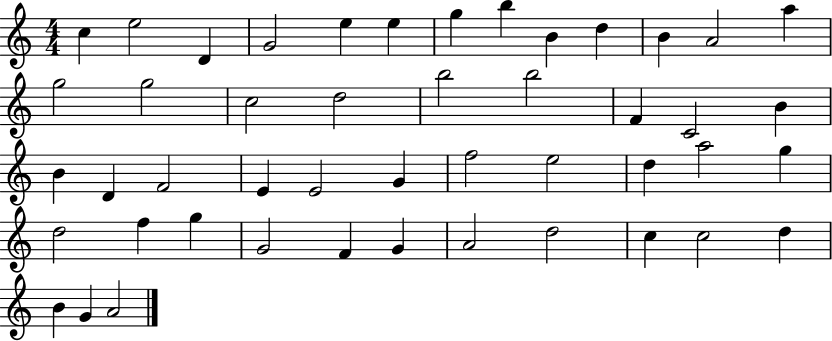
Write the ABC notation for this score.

X:1
T:
M:4/4
L:1/8
K:C
c2 e4 D2 | G4 e2 e2 | g2 b2 B2 d2 | B2 A4 a2 |
g4 g4 | c4 d4 | b4 b4 | F2 C4 B2 |
B2 D2 F4 | E2 E4 G2 | f4 e4 | d2 a4 g2 |
d4 f2 g2 | G4 F2 G2 | A4 d4 | c2 c4 d2 |
B2 G2 A4 |]